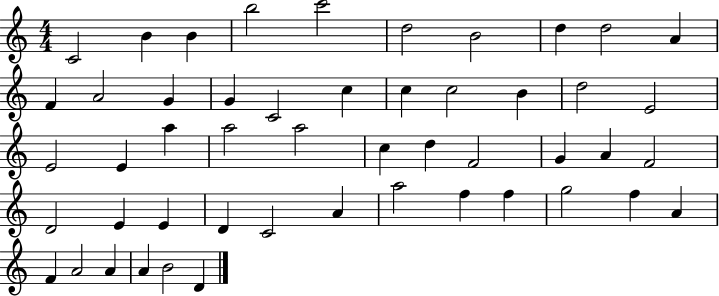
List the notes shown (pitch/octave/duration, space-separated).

C4/h B4/q B4/q B5/h C6/h D5/h B4/h D5/q D5/h A4/q F4/q A4/h G4/q G4/q C4/h C5/q C5/q C5/h B4/q D5/h E4/h E4/h E4/q A5/q A5/h A5/h C5/q D5/q F4/h G4/q A4/q F4/h D4/h E4/q E4/q D4/q C4/h A4/q A5/h F5/q F5/q G5/h F5/q A4/q F4/q A4/h A4/q A4/q B4/h D4/q